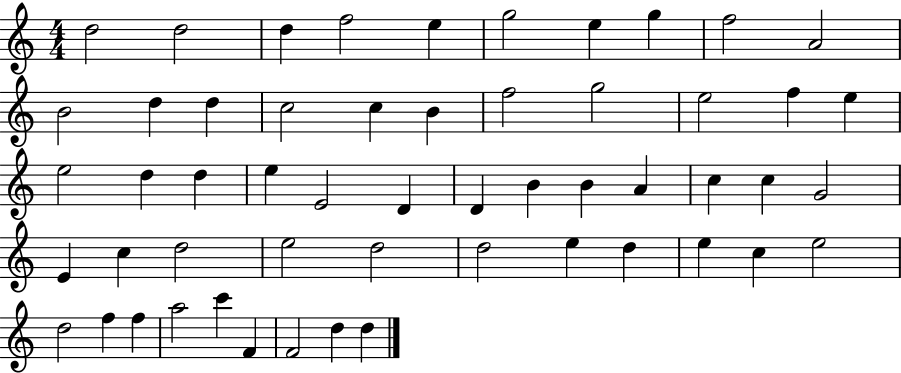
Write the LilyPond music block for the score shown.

{
  \clef treble
  \numericTimeSignature
  \time 4/4
  \key c \major
  d''2 d''2 | d''4 f''2 e''4 | g''2 e''4 g''4 | f''2 a'2 | \break b'2 d''4 d''4 | c''2 c''4 b'4 | f''2 g''2 | e''2 f''4 e''4 | \break e''2 d''4 d''4 | e''4 e'2 d'4 | d'4 b'4 b'4 a'4 | c''4 c''4 g'2 | \break e'4 c''4 d''2 | e''2 d''2 | d''2 e''4 d''4 | e''4 c''4 e''2 | \break d''2 f''4 f''4 | a''2 c'''4 f'4 | f'2 d''4 d''4 | \bar "|."
}